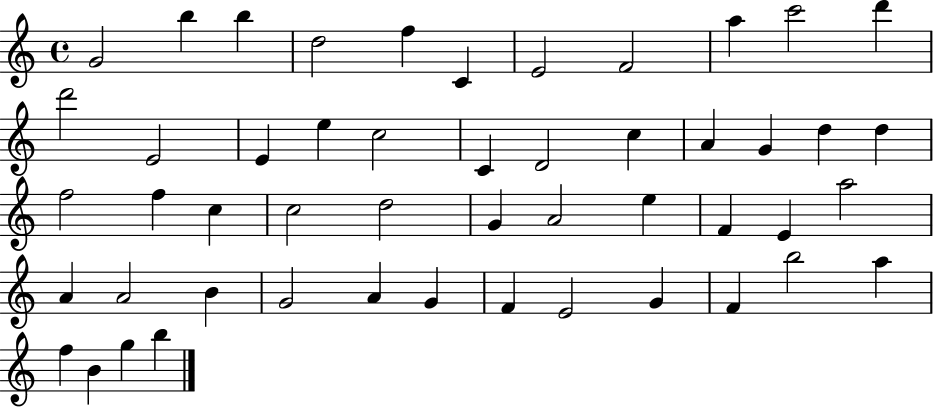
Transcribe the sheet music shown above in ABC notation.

X:1
T:
M:C
L:1/8
K:C
G4 b2 b2 | d4 f2 C2 | E4 F4 | a2 c'4 d'2 |
d'4 E4 | E2 e2 c4 | C2 D4 c2 | A2 G2 d2 d2 |
f4 f2 c2 | c4 d4 | G2 A4 e2 | F2 E2 a4 |
A2 A4 B2 | G4 A2 G2 | F2 E4 G2 | F2 b4 a2 |
f2 B2 g2 b2 |]